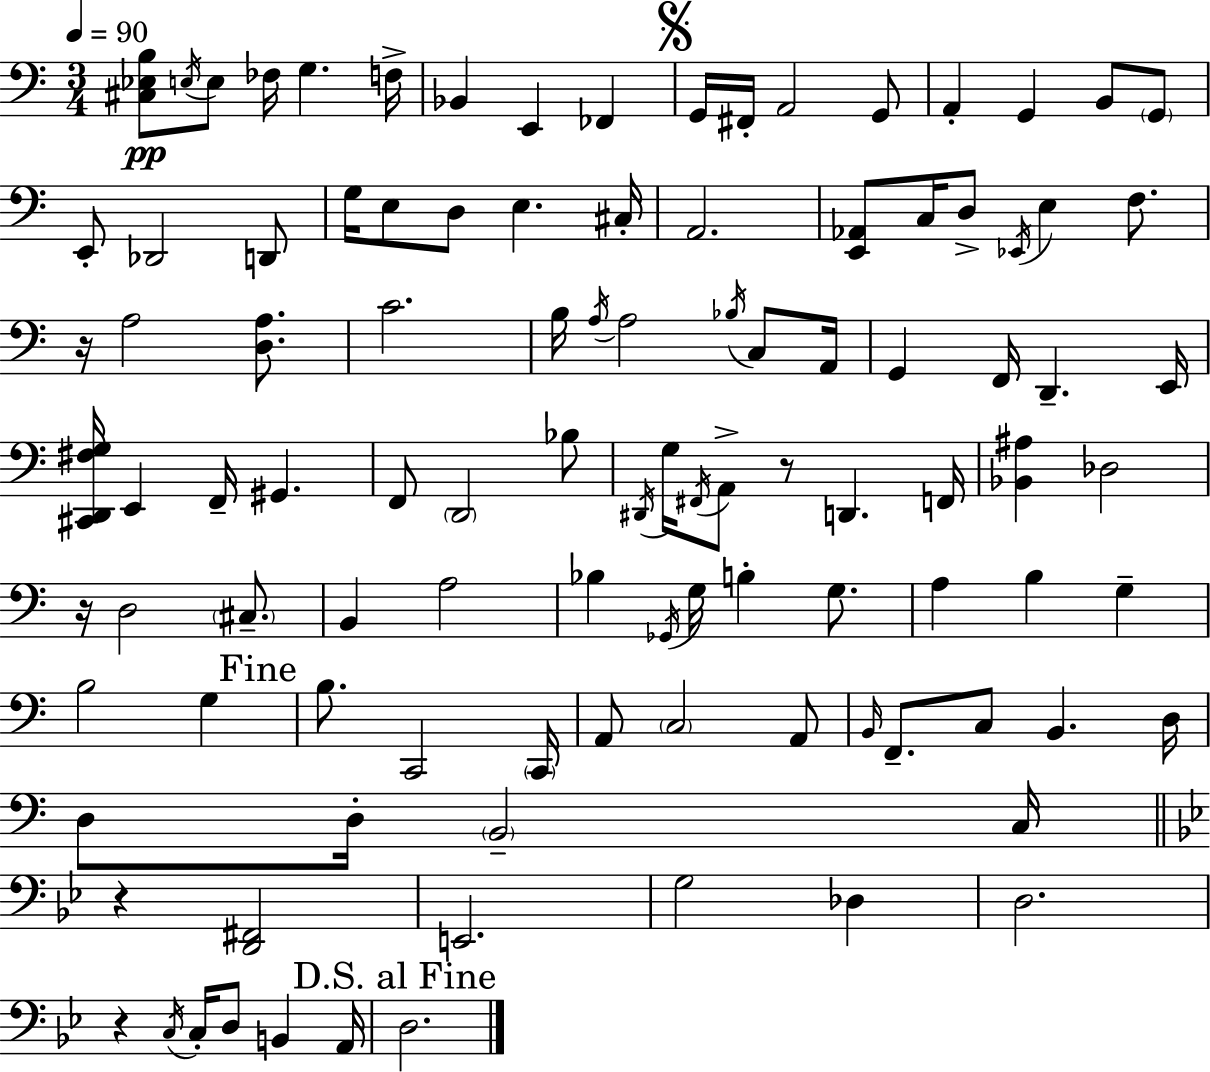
{
  \clef bass
  \numericTimeSignature
  \time 3/4
  \key c \major
  \tempo 4 = 90
  <cis ees b>8\pp \acciaccatura { e16 } e8 fes16 g4. f16-> | bes,4 e,4 fes,4 | \mark \markup { \musicglyph "scripts.segno" } g,16 fis,16-. a,2 g,8 | a,4-. g,4 b,8 \parenthesize g,8 | \break e,8-. des,2 d,8 | g16 e8 d8 e4. cis16-. | a,2. | <e, aes,>8 c16 d8-> \acciaccatura { ees,16 } e4 f8. | \break r16 a2 <d a>8. | c'2. | b16 \acciaccatura { a16 } a2 \acciaccatura { bes16 } c8 a,16 | g,4 f,16 d,4.-- e,16 | \break <cis, d, fis g>16 e,4 f,16-- gis,4. | f,8 \parenthesize d,2 bes8 | \acciaccatura { dis,16 } g16 \acciaccatura { fis,16 } a,8-> r8 d,4. f,16 | <bes, ais>4 des2 | \break r16 d2 \parenthesize cis8.-- | b,4 a2 | bes4 \acciaccatura { ges,16 } g16 b4-. g8. | a4 b4 g4-- | \break b2 g4 | \once \override Score.RehearsalMark.break-visibility = #begin-of-line-invisible \once \override Score.RehearsalMark.self-alignment-X = #RIGHT \mark "Fine" b8. c,2 \parenthesize c,16 | a,8 \parenthesize c2 a,8 | \grace { b,16 } f,8.-- c8 b,4. d16 | \break d8 d16-. \parenthesize b,2-- c16 | \bar "||" \break \key g \minor r4 <d, fis,>2 | e,2. | g2 des4 | d2. | \break r4 \acciaccatura { c16 } c16-. d8 b,4 a,16 | d2. | \once \override Score.RehearsalMark.break-visibility = #begin-of-line-invisible \once \override Score.RehearsalMark.self-alignment-X = #RIGHT \mark "D.S. al Fine" \bar "|."
}